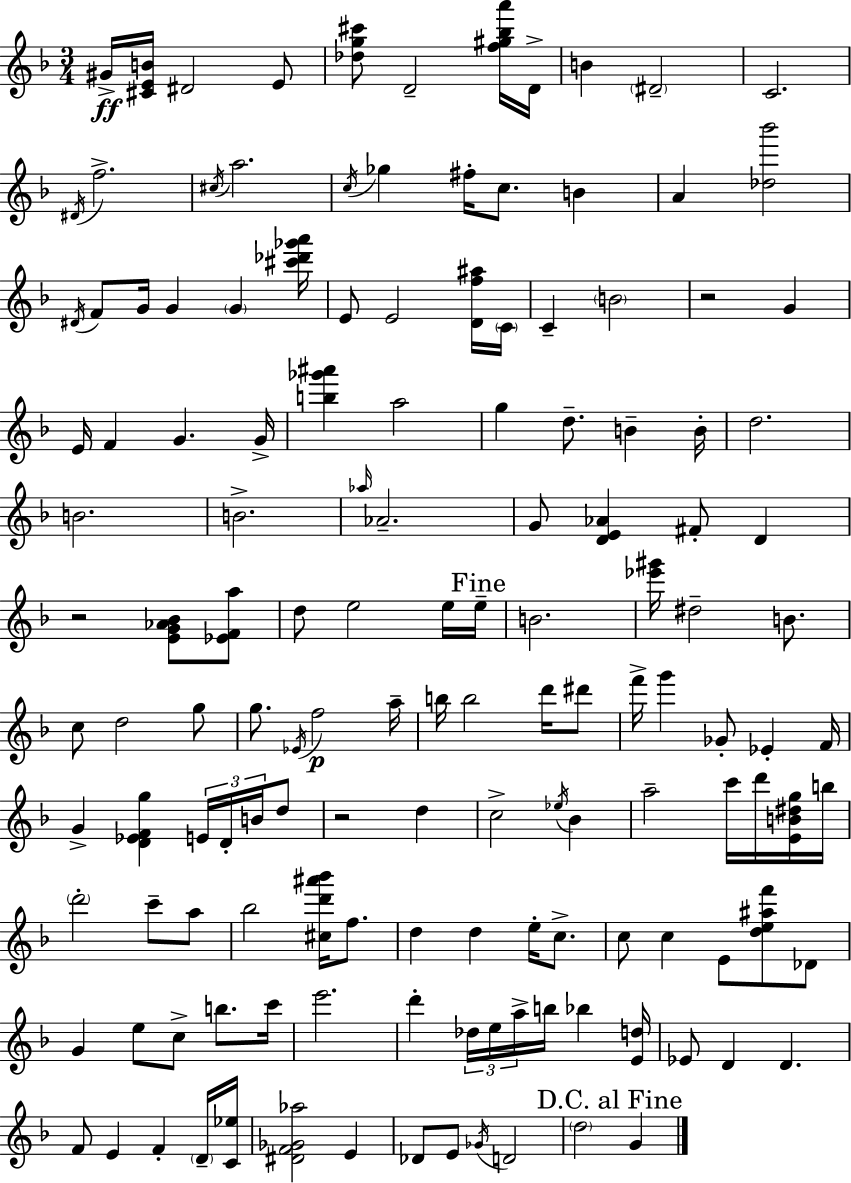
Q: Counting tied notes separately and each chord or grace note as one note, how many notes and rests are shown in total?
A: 142